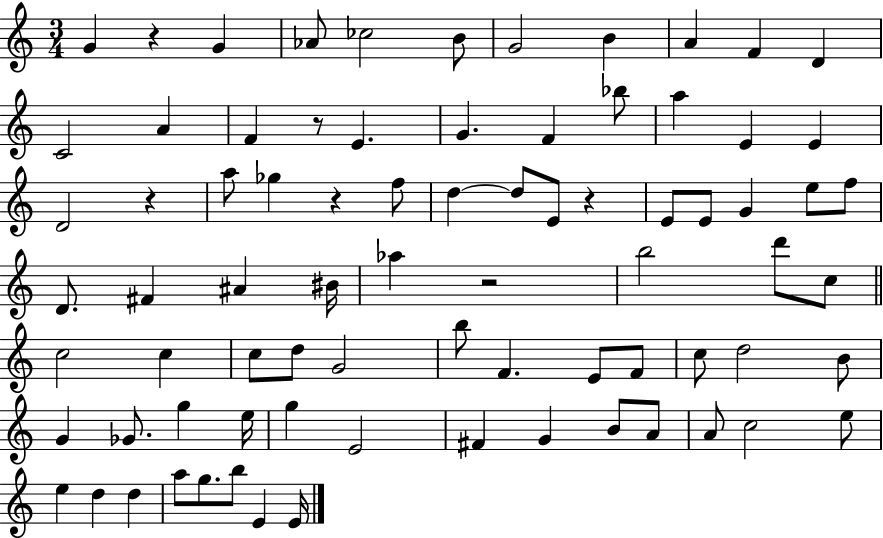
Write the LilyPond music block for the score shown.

{
  \clef treble
  \numericTimeSignature
  \time 3/4
  \key c \major
  g'4 r4 g'4 | aes'8 ces''2 b'8 | g'2 b'4 | a'4 f'4 d'4 | \break c'2 a'4 | f'4 r8 e'4. | g'4. f'4 bes''8 | a''4 e'4 e'4 | \break d'2 r4 | a''8 ges''4 r4 f''8 | d''4~ d''8 e'8 r4 | e'8 e'8 g'4 e''8 f''8 | \break d'8. fis'4 ais'4 bis'16 | aes''4 r2 | b''2 d'''8 c''8 | \bar "||" \break \key c \major c''2 c''4 | c''8 d''8 g'2 | b''8 f'4. e'8 f'8 | c''8 d''2 b'8 | \break g'4 ges'8. g''4 e''16 | g''4 e'2 | fis'4 g'4 b'8 a'8 | a'8 c''2 e''8 | \break e''4 d''4 d''4 | a''8 g''8. b''8 e'4 e'16 | \bar "|."
}